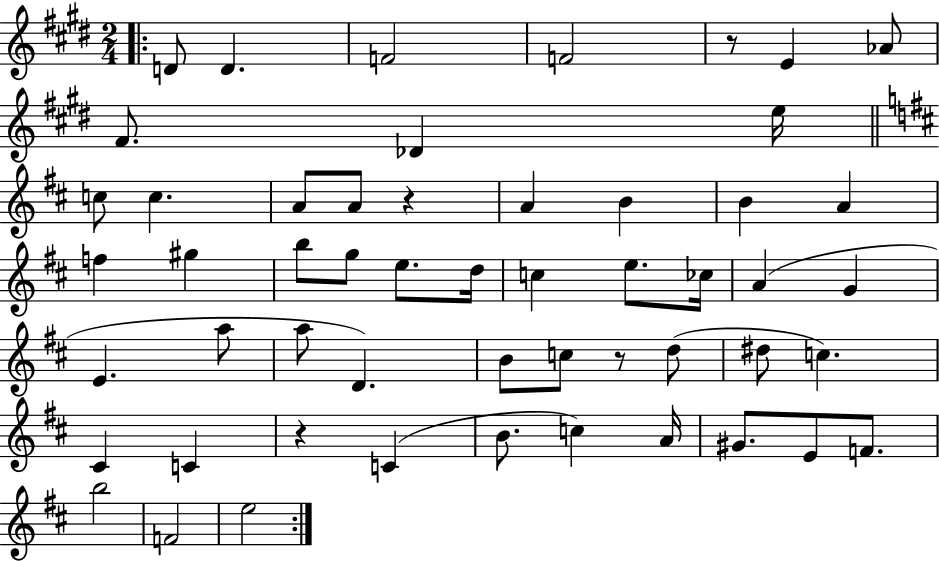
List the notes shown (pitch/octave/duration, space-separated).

D4/e D4/q. F4/h F4/h R/e E4/q Ab4/e F#4/e. Db4/q E5/s C5/e C5/q. A4/e A4/e R/q A4/q B4/q B4/q A4/q F5/q G#5/q B5/e G5/e E5/e. D5/s C5/q E5/e. Cb5/s A4/q G4/q E4/q. A5/e A5/e D4/q. B4/e C5/e R/e D5/e D#5/e C5/q. C#4/q C4/q R/q C4/q B4/e. C5/q A4/s G#4/e. E4/e F4/e. B5/h F4/h E5/h